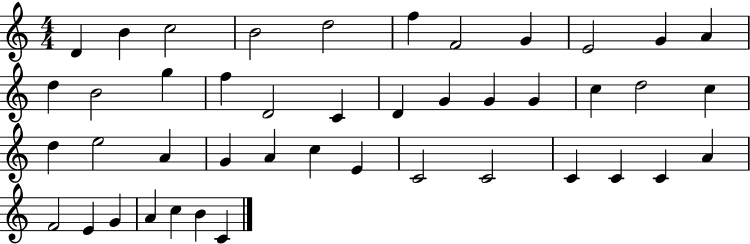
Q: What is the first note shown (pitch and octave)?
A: D4